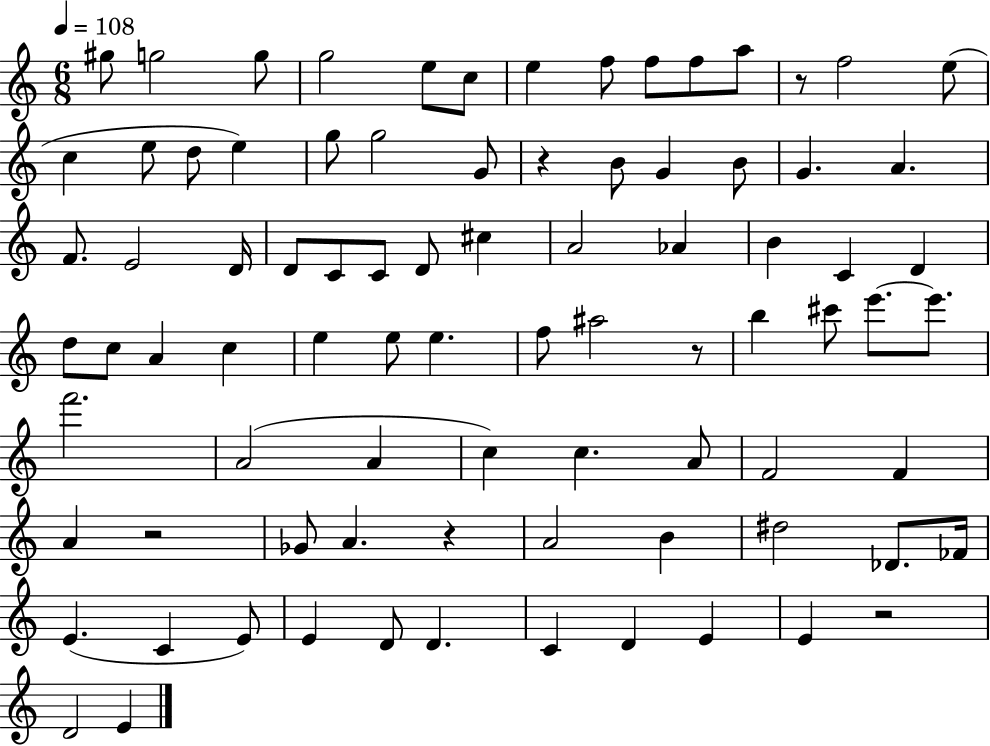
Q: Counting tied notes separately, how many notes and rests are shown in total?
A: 85